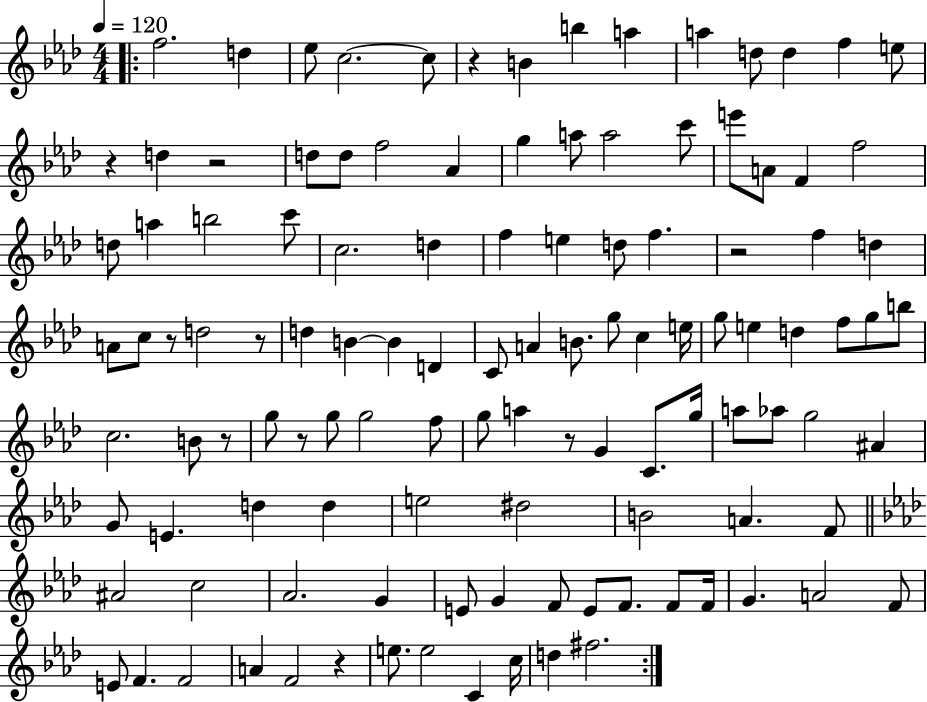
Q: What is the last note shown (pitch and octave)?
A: F#5